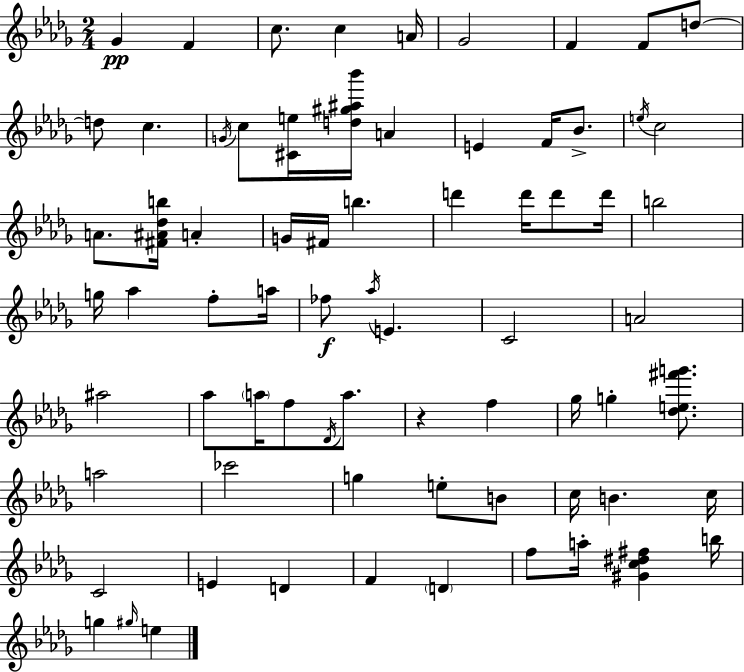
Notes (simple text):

Gb4/q F4/q C5/e. C5/q A4/s Gb4/h F4/q F4/e D5/e D5/e C5/q. {G4/s} C5/e [C#4,E5]/s [D5,G#5,A#5,Bb6]/s A4/q E4/q F4/s Bb4/e. {E5/s} C5/h A4/e. [F#4,A#4,Db5,B5]/s A4/q G4/s F#4/s B5/q. D6/q D6/s D6/e D6/s B5/h G5/s Ab5/q F5/e A5/s Fb5/e {Ab5/s} E4/q. C4/h A4/h A#5/h Ab5/e A5/s F5/e {Db4/s} A5/e. R/q F5/q Gb5/s G5/q [Db5,E5,F#6,G6]/e. A5/h Cb6/h G5/q E5/e B4/e C5/s B4/q. C5/s C4/h E4/q D4/q F4/q D4/q F5/e A5/s [G#4,C5,D#5,F#5]/q B5/s G5/q {G#5/s} E5/q